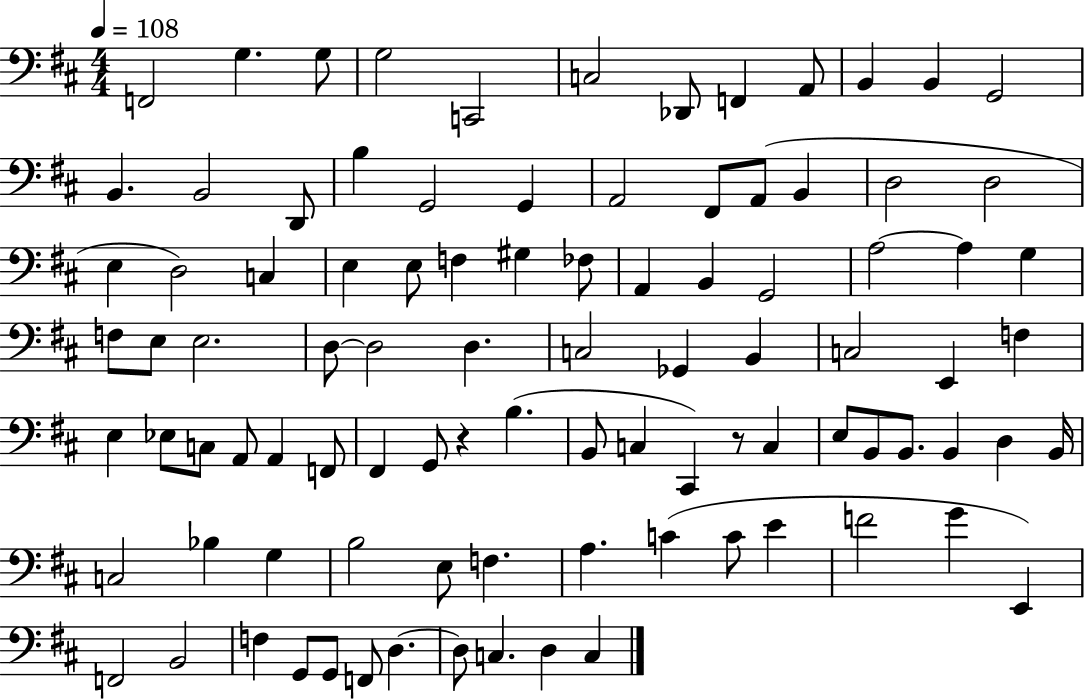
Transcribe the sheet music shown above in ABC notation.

X:1
T:
M:4/4
L:1/8
Q:1/4=108
K:D clef=bass
=F,,4 G,3 G, | G,4 =C,,4 | =C,4 _D,, =F,,2 A,, | B,,2 B,,2 G,,4 |
B,,3 B,,4 D,, | B,2 G,,4 G,,2 | A,,4 F,, (A,, B,,2 | D,4 D,4 |
E,2 D,4) =C,2 | E,2 E, =F,2 ^G,2 _F, | A,,2 B,,2 G,,4 | A,4- A,2 G,2 |
=F, E, E,6 | D,- D,4 D,3 | =C,4 _G,,2 B,,2 | =C,4 E,,2 =F,2 |
E,2 _E, =C, A,, A,,2 =F,, | F,,2 G,, z2 (B,3 | B,, =C,2 ^C,,2) z =C,2 | E, B,, B,,3/2 B,,2 D,2 B,,/2 |
=C,4 _B,2 G,2 | B,4 E, =F,3 | A,3 (=C2 =C E2 | =F4 G2 E,,2) |
=F,,4 B,,4 | =F,2 G,, G,, =F,, D,3- | D, =C,3 D,2 =C,2 |]